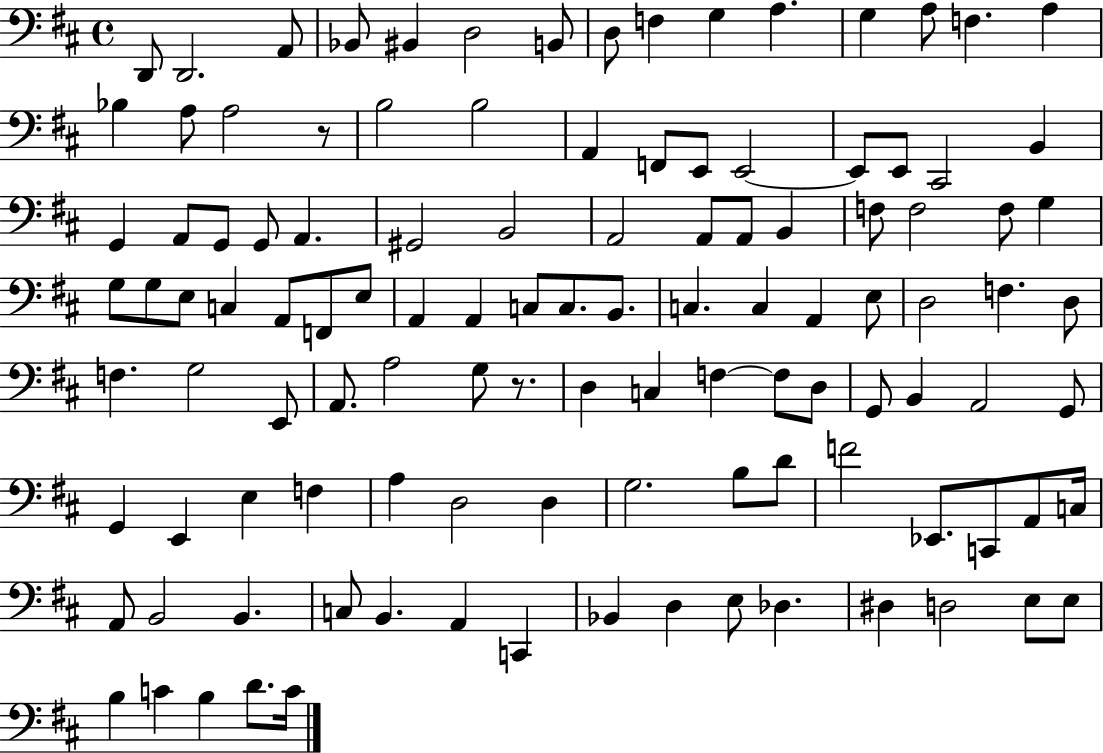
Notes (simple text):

D2/e D2/h. A2/e Bb2/e B#2/q D3/h B2/e D3/e F3/q G3/q A3/q. G3/q A3/e F3/q. A3/q Bb3/q A3/e A3/h R/e B3/h B3/h A2/q F2/e E2/e E2/h E2/e E2/e C#2/h B2/q G2/q A2/e G2/e G2/e A2/q. G#2/h B2/h A2/h A2/e A2/e B2/q F3/e F3/h F3/e G3/q G3/e G3/e E3/e C3/q A2/e F2/e E3/e A2/q A2/q C3/e C3/e. B2/e. C3/q. C3/q A2/q E3/e D3/h F3/q. D3/e F3/q. G3/h E2/e A2/e. A3/h G3/e R/e. D3/q C3/q F3/q F3/e D3/e G2/e B2/q A2/h G2/e G2/q E2/q E3/q F3/q A3/q D3/h D3/q G3/h. B3/e D4/e F4/h Eb2/e. C2/e A2/e C3/s A2/e B2/h B2/q. C3/e B2/q. A2/q C2/q Bb2/q D3/q E3/e Db3/q. D#3/q D3/h E3/e E3/e B3/q C4/q B3/q D4/e. C4/s